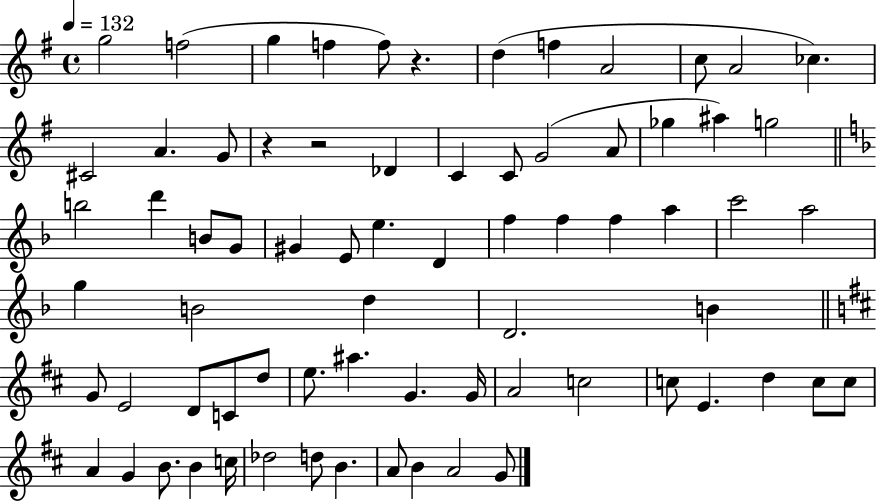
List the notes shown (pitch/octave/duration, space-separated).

G5/h F5/h G5/q F5/q F5/e R/q. D5/q F5/q A4/h C5/e A4/h Cb5/q. C#4/h A4/q. G4/e R/q R/h Db4/q C4/q C4/e G4/h A4/e Gb5/q A#5/q G5/h B5/h D6/q B4/e G4/e G#4/q E4/e E5/q. D4/q F5/q F5/q F5/q A5/q C6/h A5/h G5/q B4/h D5/q D4/h. B4/q G4/e E4/h D4/e C4/e D5/e E5/e. A#5/q. G4/q. G4/s A4/h C5/h C5/e E4/q. D5/q C5/e C5/e A4/q G4/q B4/e. B4/q C5/s Db5/h D5/e B4/q. A4/e B4/q A4/h G4/e